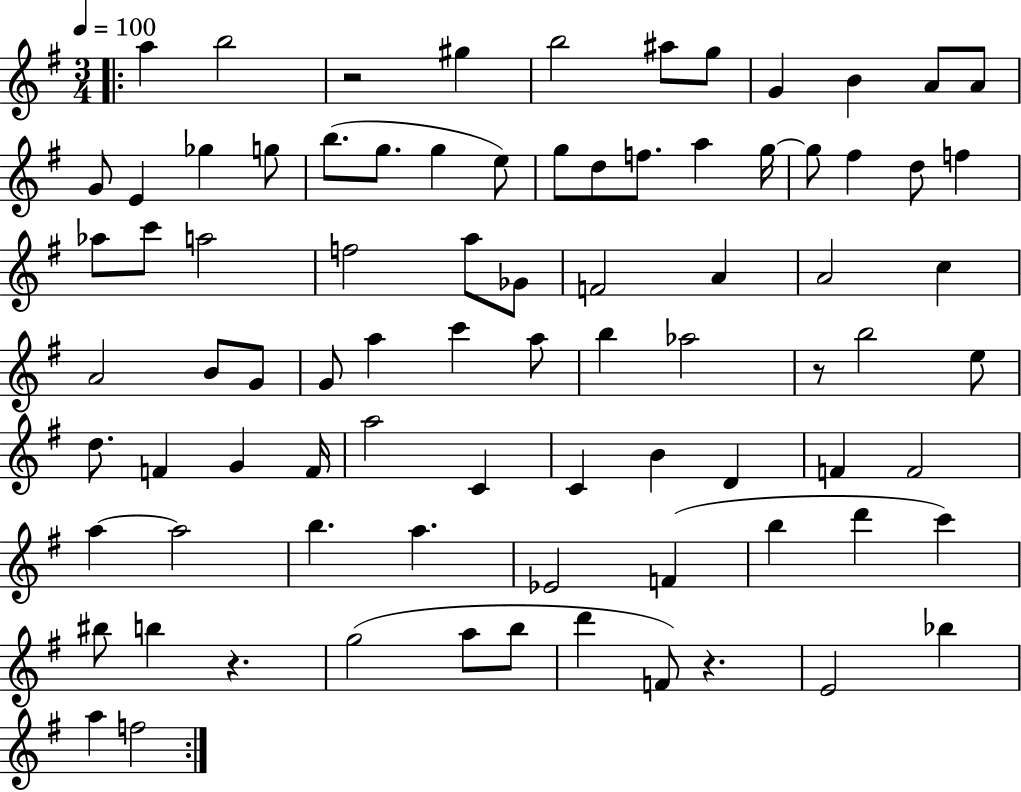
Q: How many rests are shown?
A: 4